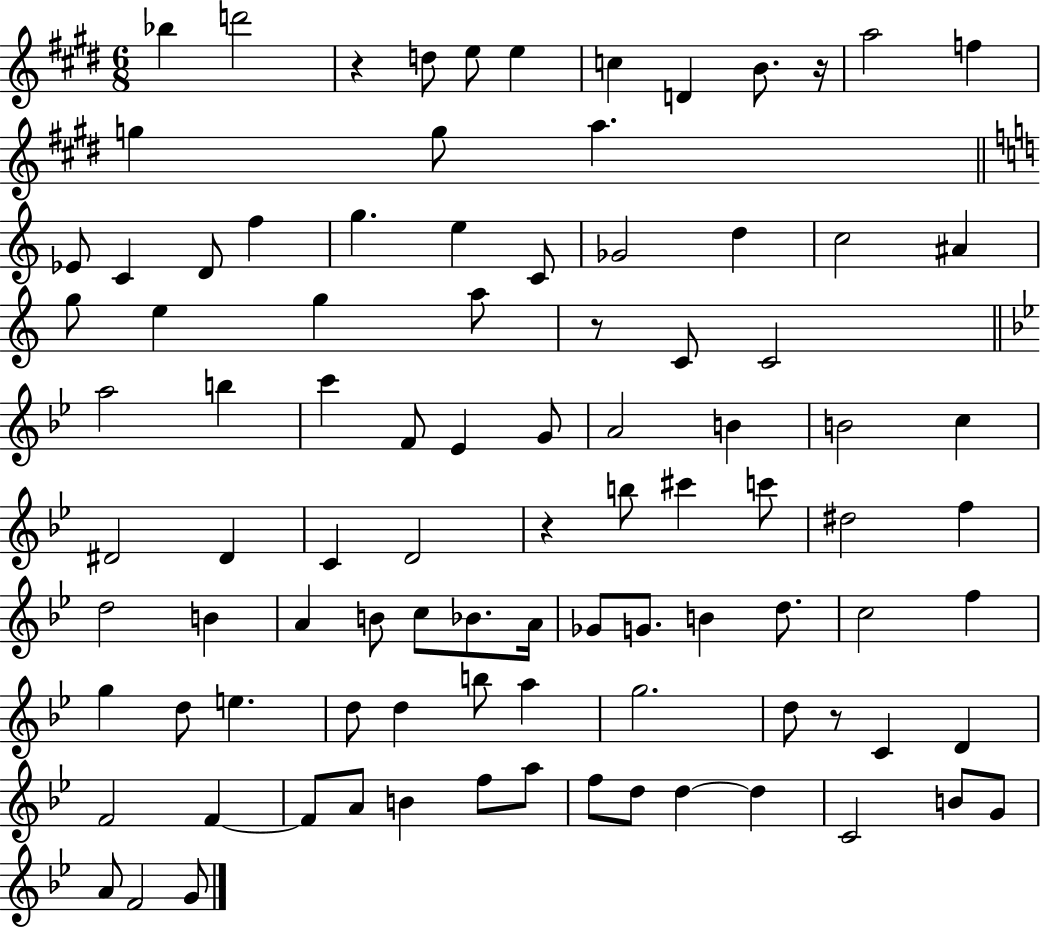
Bb5/q D6/h R/q D5/e E5/e E5/q C5/q D4/q B4/e. R/s A5/h F5/q G5/q G5/e A5/q. Eb4/e C4/q D4/e F5/q G5/q. E5/q C4/e Gb4/h D5/q C5/h A#4/q G5/e E5/q G5/q A5/e R/e C4/e C4/h A5/h B5/q C6/q F4/e Eb4/q G4/e A4/h B4/q B4/h C5/q D#4/h D#4/q C4/q D4/h R/q B5/e C#6/q C6/e D#5/h F5/q D5/h B4/q A4/q B4/e C5/e Bb4/e. A4/s Gb4/e G4/e. B4/q D5/e. C5/h F5/q G5/q D5/e E5/q. D5/e D5/q B5/e A5/q G5/h. D5/e R/e C4/q D4/q F4/h F4/q F4/e A4/e B4/q F5/e A5/e F5/e D5/e D5/q D5/q C4/h B4/e G4/e A4/e F4/h G4/e